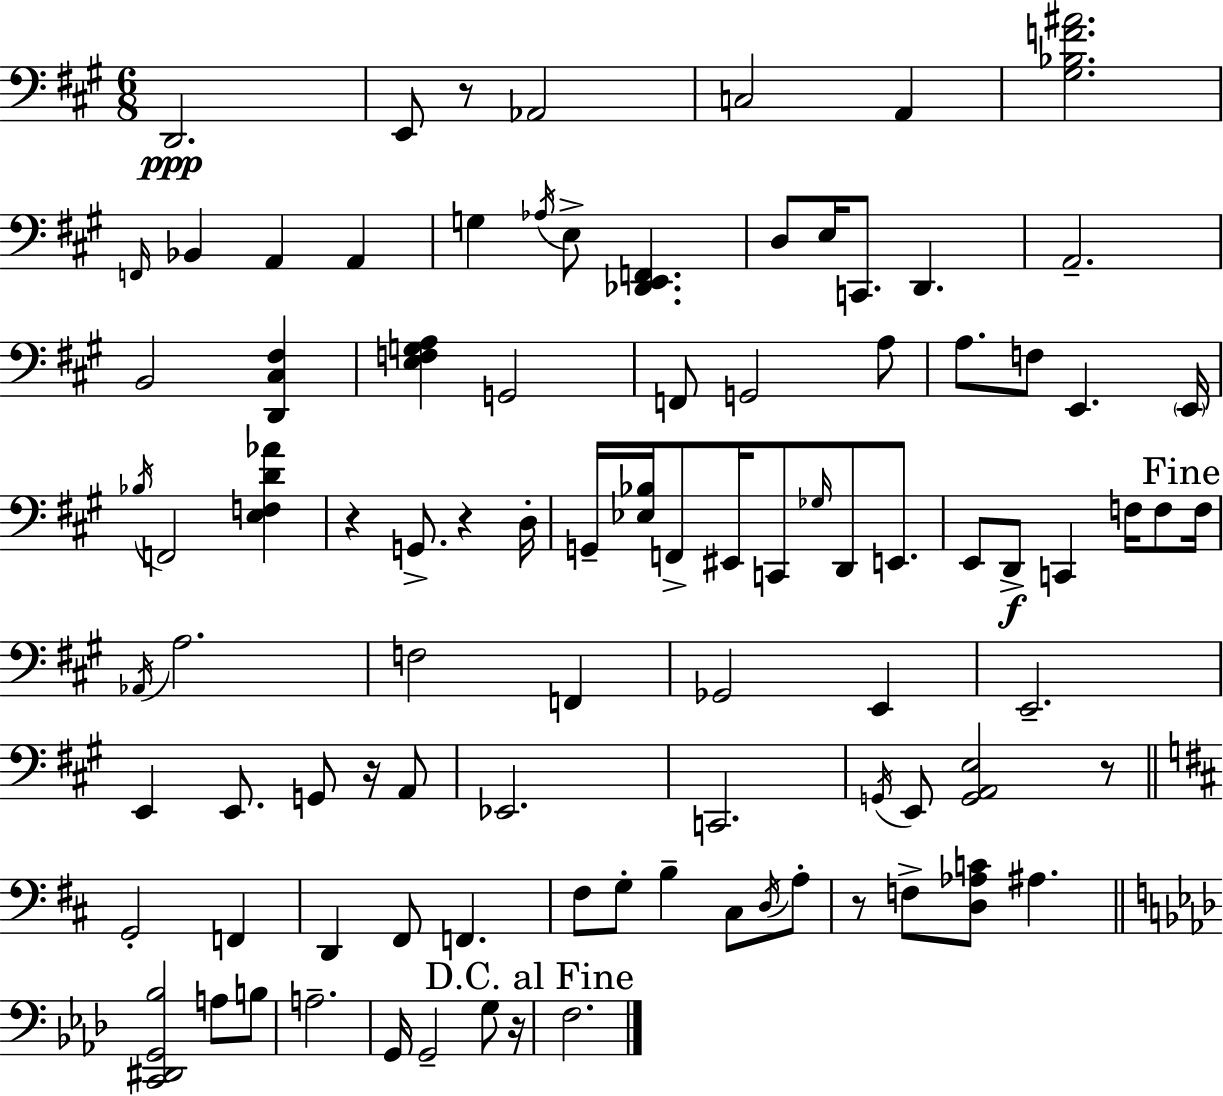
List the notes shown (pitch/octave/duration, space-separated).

D2/h. E2/e R/e Ab2/h C3/h A2/q [G#3,Bb3,F4,A#4]/h. {F2/s} Bb2/q A2/q A2/q G3/q {Ab3/s} E3/e [Db2,E2,F2]/q. D3/e E3/s C2/e. D2/q. A2/h. B2/h [D2,C#3,F#3]/q [E3,F3,G3,A3]/q G2/h F2/e G2/h A3/e A3/e. F3/e E2/q. E2/s {Bb3/s} F2/h [E3,F3,D4,Ab4]/q R/q G2/e. R/q D3/s G2/s [Eb3,Bb3]/s F2/e E#2/s C2/e {Gb3/s} D2/e E2/e. E2/e D2/e C2/q F3/s F3/e F3/s {Ab2/s} A3/h. F3/h F2/q Gb2/h E2/q E2/h. E2/q E2/e. G2/e R/s A2/e Eb2/h. C2/h. {G2/s} E2/e [G2,A2,E3]/h R/e G2/h F2/q D2/q F#2/e F2/q. F#3/e G3/e B3/q C#3/e {D3/s} A3/e R/e F3/e [D3,Ab3,C4]/e A#3/q. [C2,D#2,G2,Bb3]/h A3/e B3/e A3/h. G2/s G2/h G3/e R/s F3/h.